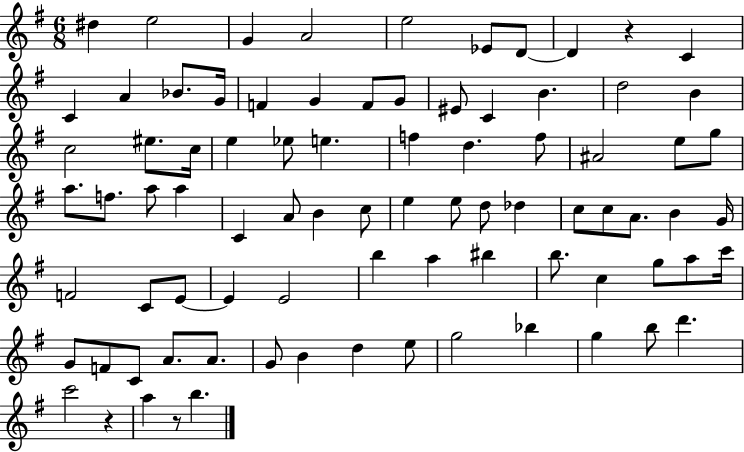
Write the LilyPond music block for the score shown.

{
  \clef treble
  \numericTimeSignature
  \time 6/8
  \key g \major
  dis''4 e''2 | g'4 a'2 | e''2 ees'8 d'8~ | d'4 r4 c'4 | \break c'4 a'4 bes'8. g'16 | f'4 g'4 f'8 g'8 | eis'8 c'4 b'4. | d''2 b'4 | \break c''2 eis''8. c''16 | e''4 ees''8 e''4. | f''4 d''4. f''8 | ais'2 e''8 g''8 | \break a''8. f''8. a''8 a''4 | c'4 a'8 b'4 c''8 | e''4 e''8 d''8 des''4 | c''8 c''8 a'8. b'4 g'16 | \break f'2 c'8 e'8~ | e'4 e'2 | b''4 a''4 bis''4 | b''8. c''4 g''8 a''8 c'''16 | \break g'8 f'8 c'8 a'8. a'8. | g'8 b'4 d''4 e''8 | g''2 bes''4 | g''4 b''8 d'''4. | \break c'''2 r4 | a''4 r8 b''4. | \bar "|."
}